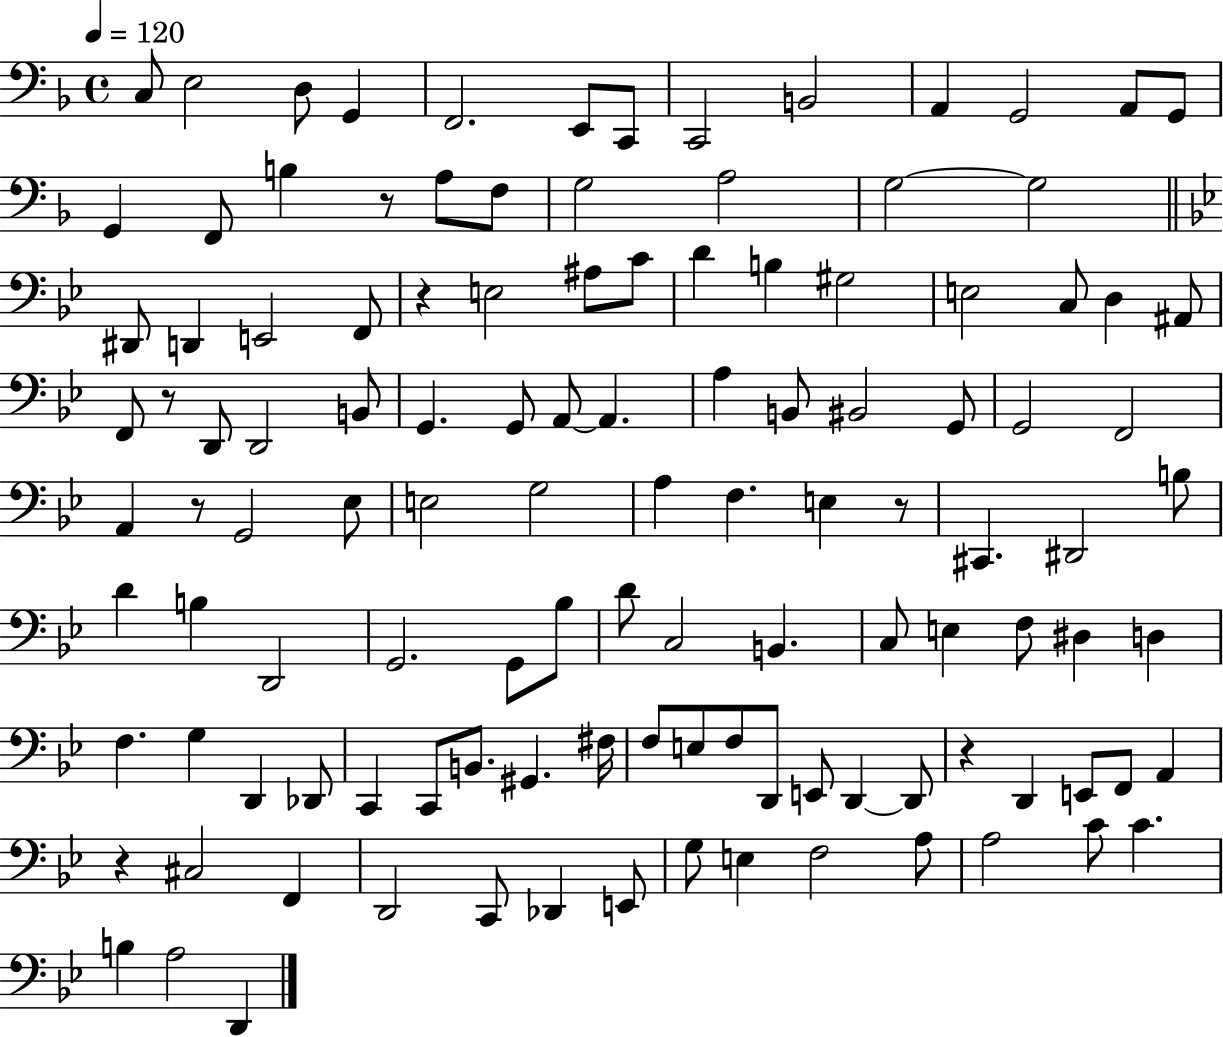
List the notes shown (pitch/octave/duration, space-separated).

C3/e E3/h D3/e G2/q F2/h. E2/e C2/e C2/h B2/h A2/q G2/h A2/e G2/e G2/q F2/e B3/q R/e A3/e F3/e G3/h A3/h G3/h G3/h D#2/e D2/q E2/h F2/e R/q E3/h A#3/e C4/e D4/q B3/q G#3/h E3/h C3/e D3/q A#2/e F2/e R/e D2/e D2/h B2/e G2/q. G2/e A2/e A2/q. A3/q B2/e B#2/h G2/e G2/h F2/h A2/q R/e G2/h Eb3/e E3/h G3/h A3/q F3/q. E3/q R/e C#2/q. D#2/h B3/e D4/q B3/q D2/h G2/h. G2/e Bb3/e D4/e C3/h B2/q. C3/e E3/q F3/e D#3/q D3/q F3/q. G3/q D2/q Db2/e C2/q C2/e B2/e. G#2/q. F#3/s F3/e E3/e F3/e D2/e E2/e D2/q D2/e R/q D2/q E2/e F2/e A2/q R/q C#3/h F2/q D2/h C2/e Db2/q E2/e G3/e E3/q F3/h A3/e A3/h C4/e C4/q. B3/q A3/h D2/q